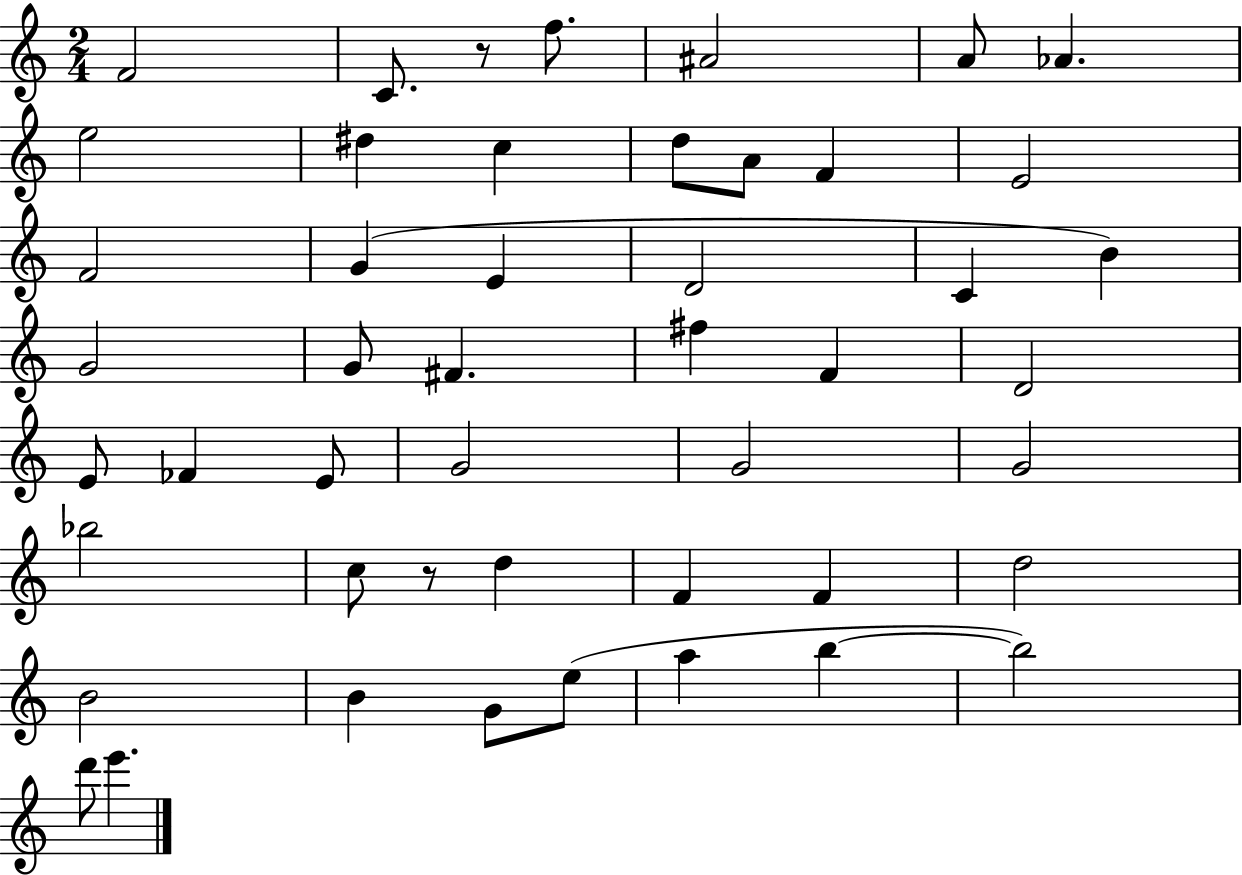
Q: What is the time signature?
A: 2/4